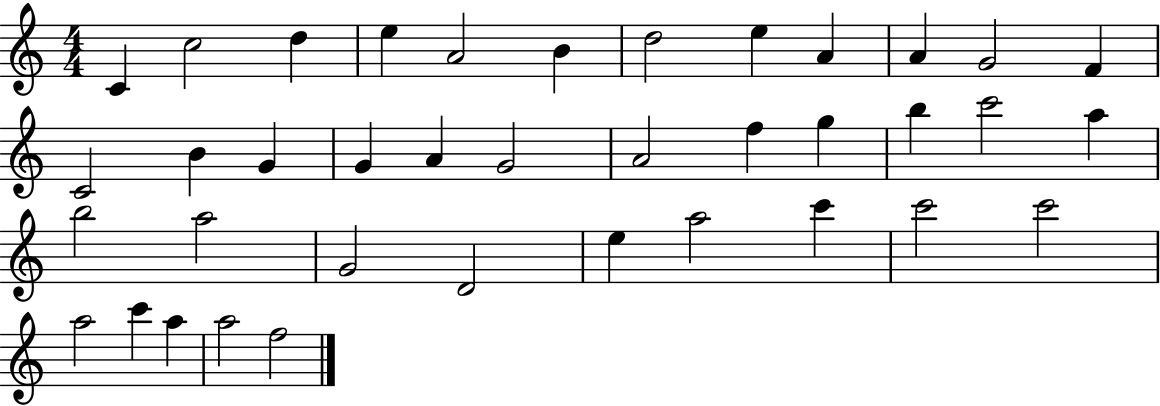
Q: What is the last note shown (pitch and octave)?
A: F5